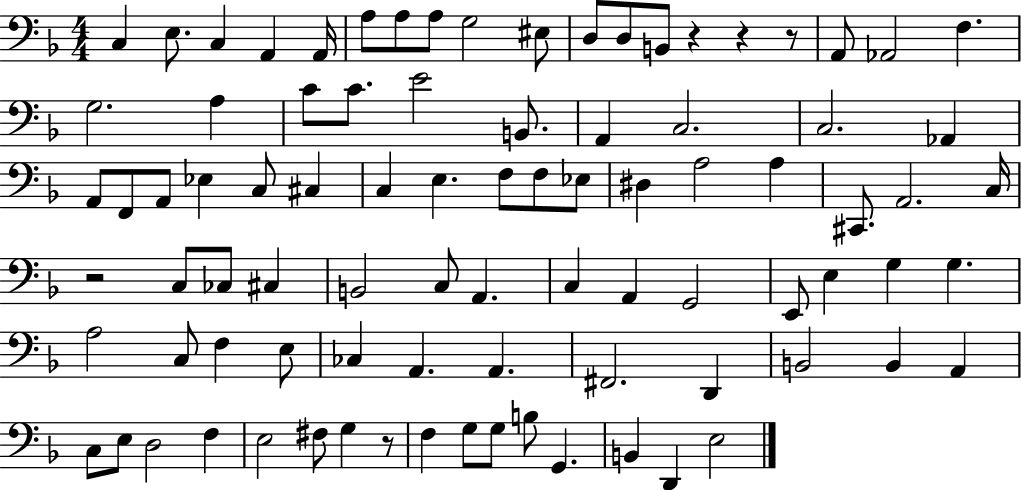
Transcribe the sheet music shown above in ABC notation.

X:1
T:
M:4/4
L:1/8
K:F clef=bass
C,2 E,3/2 C,2 A,,2 A,,/2 | A, A, A, G,4 ^E, | D, D, =B,, z2 z2 z | A,, _A,,4 F,3 |
G,6 A,2 | C C3/2 E4 =B,,3/2 | A,,2 C,6 | C,6 _A,,2 |
A,, F,, A,, _E,2 C, ^C,2 | C,2 E,3 F, F, _E, | ^D,2 A,4 A,2 | ^C,,3/2 A,,6 =C,/2 |
z4 C, _C, ^C,2 | =B,,4 C, A,,3 | C,2 A,,2 G,,4 | E,, E,2 G,2 G,3 |
A,4 C, F,2 E, | _C,2 A,,3 A,,3 | ^F,,6 D,,2 | =B,,4 =B,,2 A,,2 |
C, E, D,4 F,2 | E,4 ^F, G,2 z | F,2 G, G, =B, G,,3 | =B,,2 D,,2 E,4 |]